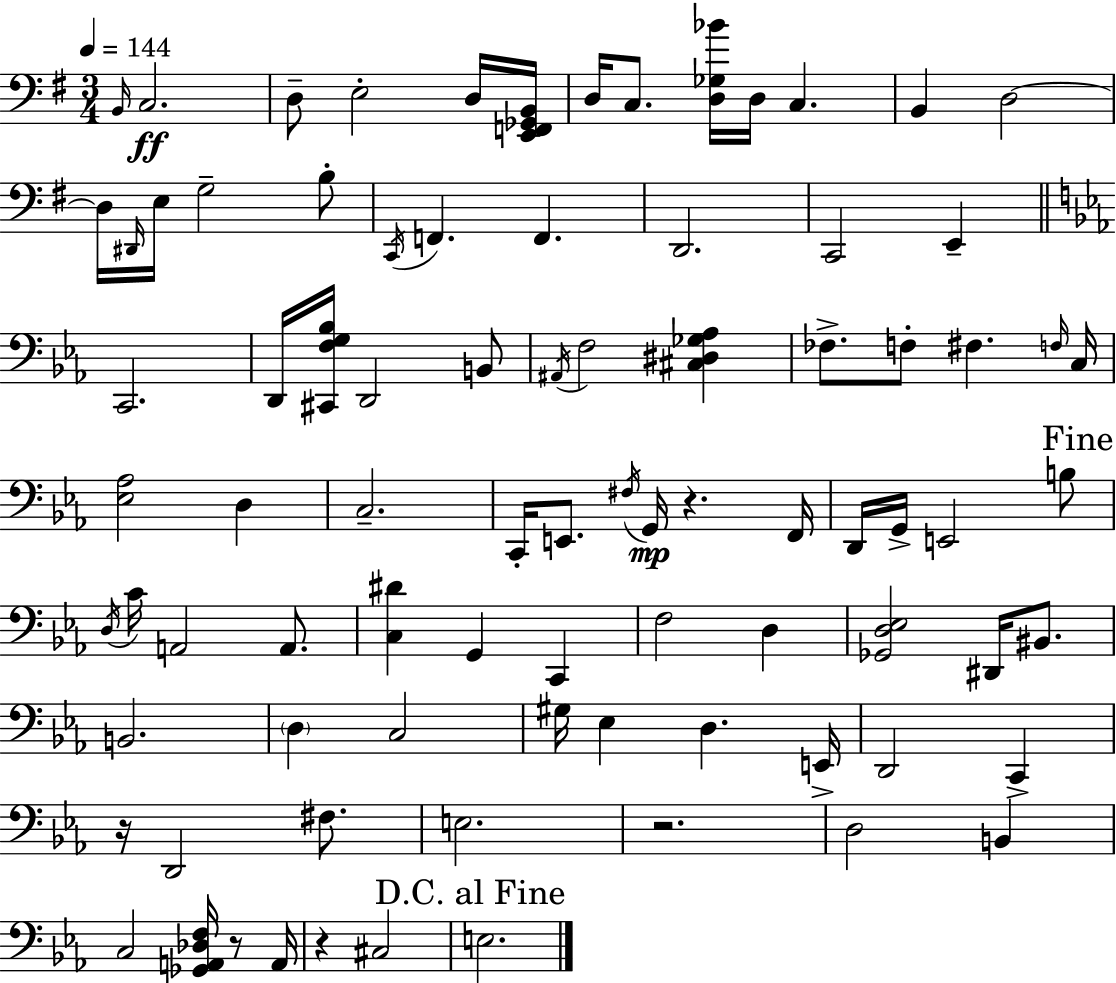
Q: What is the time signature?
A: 3/4